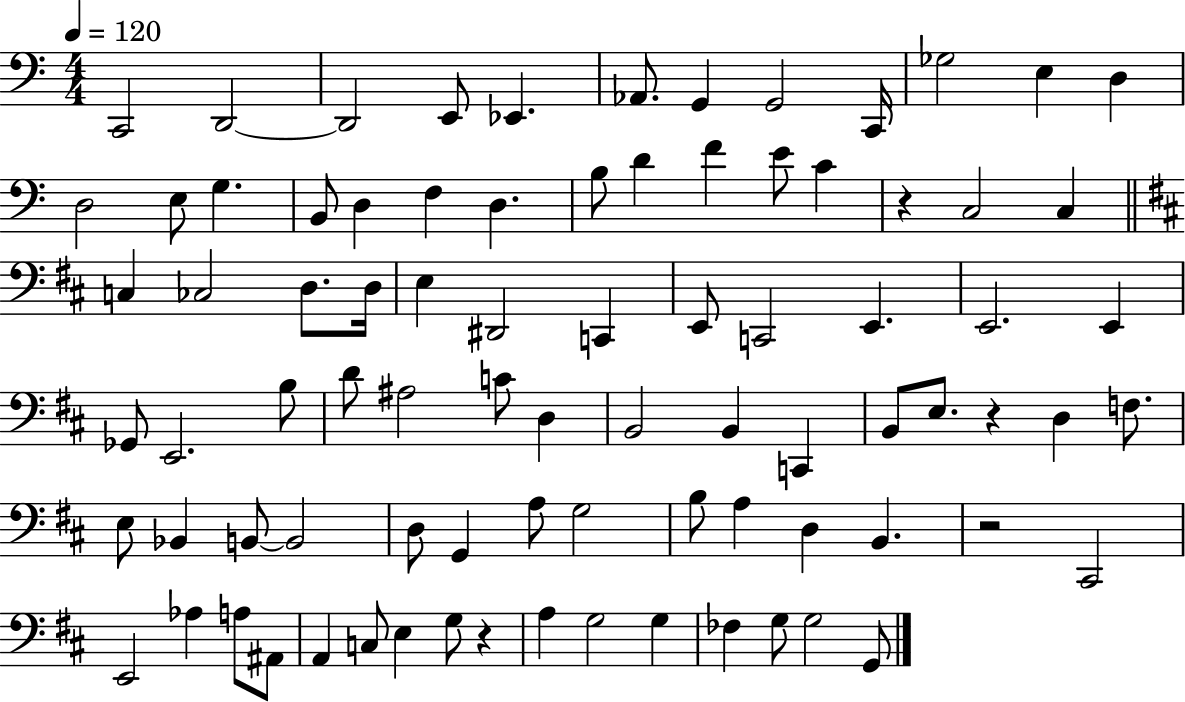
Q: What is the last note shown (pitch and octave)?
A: G2